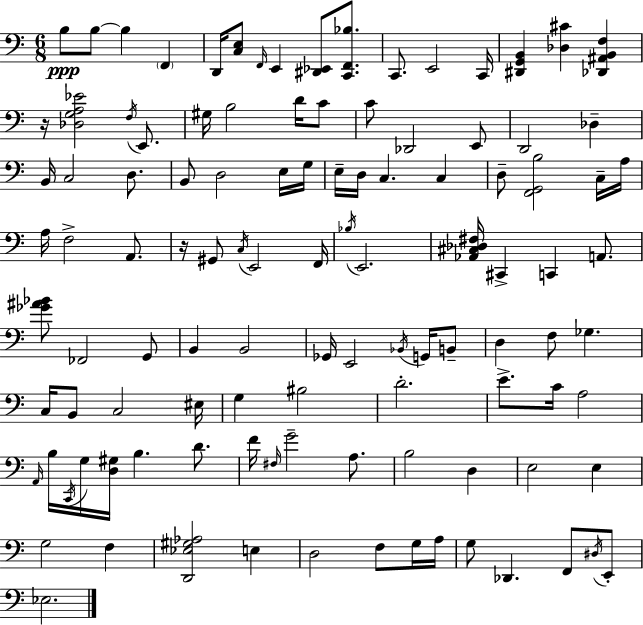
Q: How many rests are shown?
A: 2